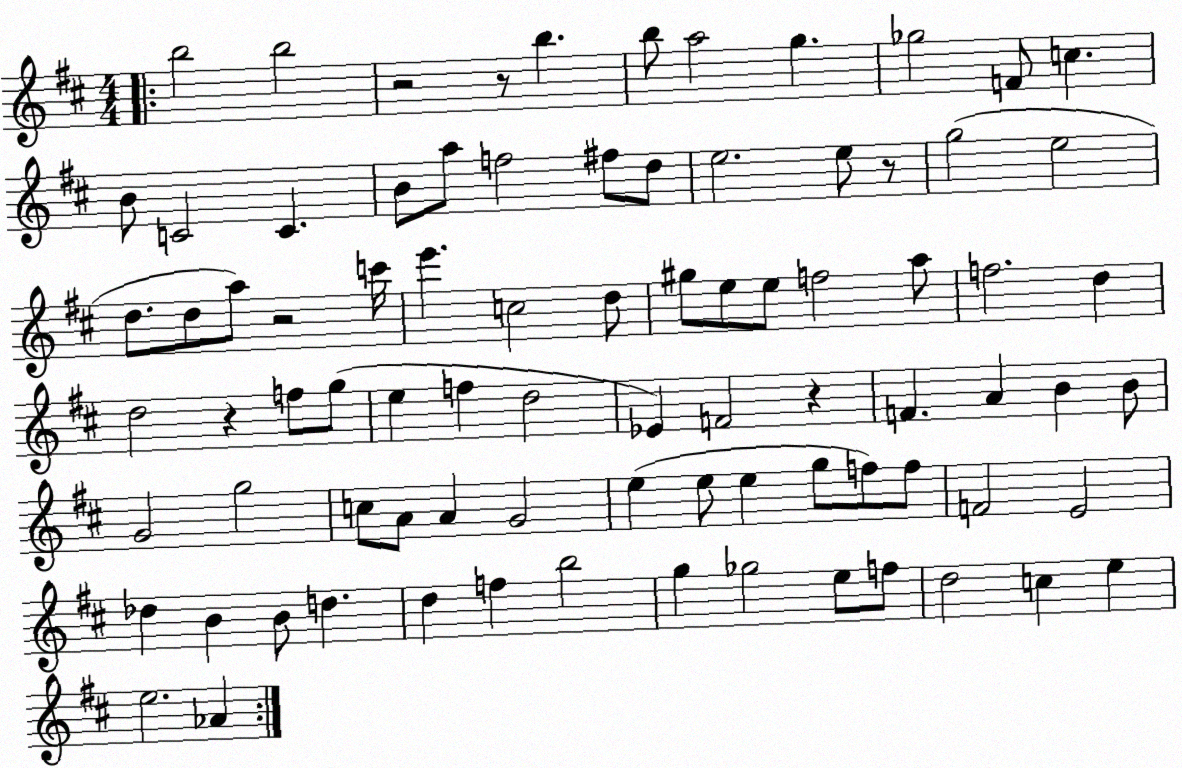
X:1
T:
M:4/4
L:1/8
K:D
|: b4 b4 | z4 z b3 | b a4 g3 | _g4 =F =c3 |
B =C4 =C3 | B a =f4 ^f d | e6 e z | (g4 e4 |
d3/2 d a) z4 =c'/2 | e'3 =c4 d | ^g e e =f4 a | =f6 d2 |
d4 z2 =f (g | e2 =f2 d4 | _E2) =F4 z2 | =F3 A2 B2 B |
G4 g4 | =c A A2 G4 | (e2 e e2 g =f) =f | =F4 E4 |
_d2 B2 B =d3 | d2 =f2 b4 | g2 _g4 e =f | d4 =c2 e2 |
e6 _A2 :|